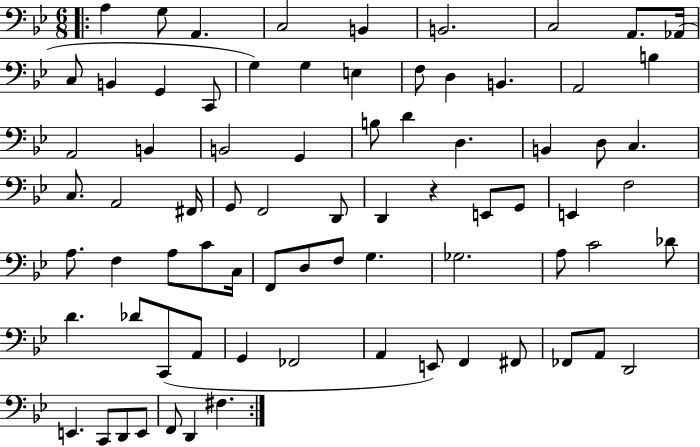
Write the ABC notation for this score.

X:1
T:
M:6/8
L:1/8
K:Bb clef=bass
|: A,2 G, A,,3 | C,4 =B,,2 | =B,,6 | C,4 A,,3/2 (_A,,/2 |
C, =B,,2 G,,2 C,, | G,2) G,2 =E,2 | F, D,2 =B,,3 | A,,4 =B,2 |
A,,4 =B,,2 | =B,,4 G,,2 | =B, D2 D,3 | =B,,2 D, C,3 |
C,3/2 A,,4 ^F,,/2 | G,, F,,4 D,, | D,,2 z2 =E,, G,, | =E,,2 F,4 |
A,3/2 F,2 A, C C,/2 | F,, D, F, G,3 | _G,6 | A, C4 _D |
D3 _D (C,, A,, | G,,2 _F,,4 | A,,2 =E,,) F,,2 ^F,, | _F,, A,, D,,4 |
=E,,3 C,, D,, =E,, | F,, D,,2 ^F,3 :|